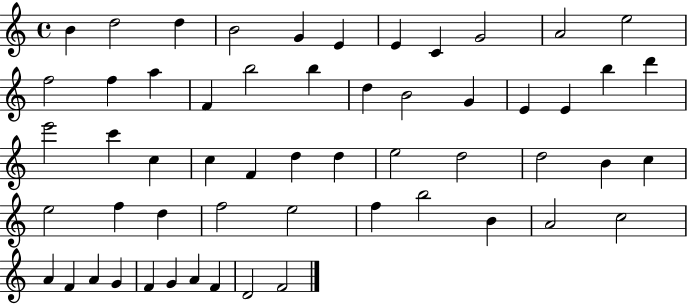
X:1
T:
M:C
L:1/8
K:C
B2 d4 d2 | B4 G2 E2 | E2 C2 G4 | A4 e4 |
f4 f2 a2 | F2 b4 b2 | d2 B4 G2 | E2 E2 b2 d'2 |
e'4 c'2 c2 | c2 F2 d2 d2 | e4 d4 | d4 B2 c2 |
e4 f2 d2 | f4 e4 | f2 b4 B2 | A4 c4 |
A2 F2 A2 G2 | F2 G2 A2 F2 | D4 F4 |]